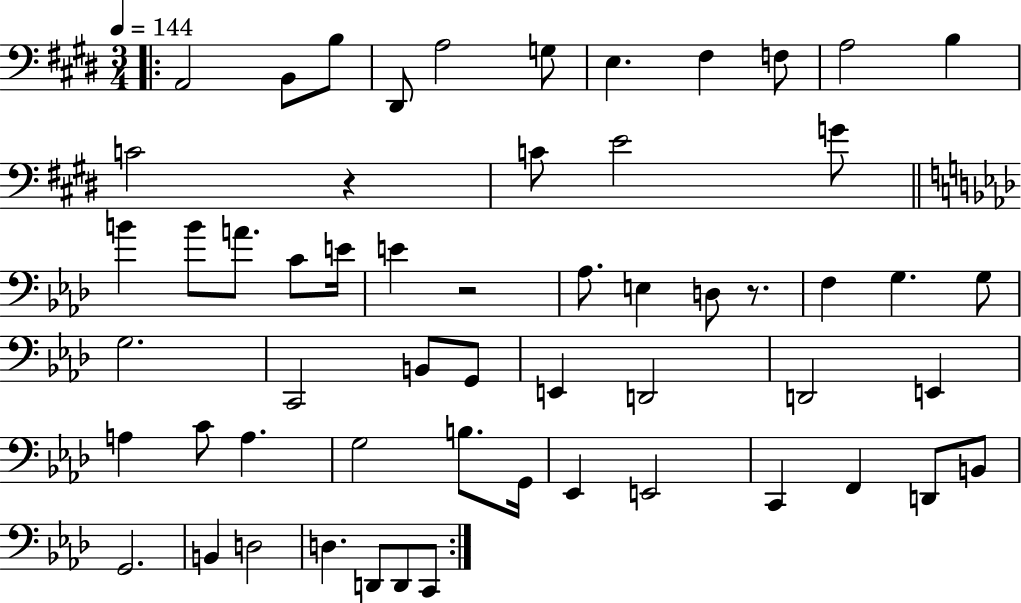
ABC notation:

X:1
T:
M:3/4
L:1/8
Q:1/4=144
K:E clef=bass
|: A,,4 B,, B, | D,, A,4 =G, | E,3 F,2 =F, | A,4 B,2 |
=C4 z2 | =C E4 =G ||
K:Ab clef=bass
=B2 =B =A3/2 C =E/2 | =E2 z4 | A,3/2 =E,2 =D, z3/2 | F,2 G,3 G, |
G,6 | C,,4 =B,, G,, | =E,,2 =D,,4 | =D,,4 =E,,2 |
=A,2 C =A,3 | G,4 =B,3/2 G,,/2 | E,,2 =E,,4 | C,,2 F,,2 =D,, =B,, |
G,,6 | =B,,2 =D,4 | =D,3 =D,, =D,, C,, :|